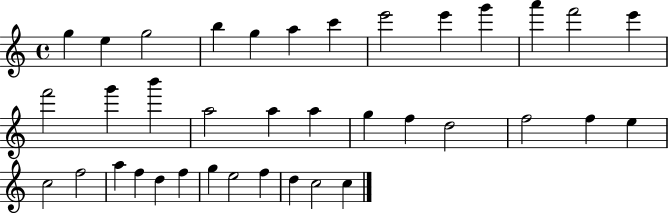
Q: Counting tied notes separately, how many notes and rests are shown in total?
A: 37